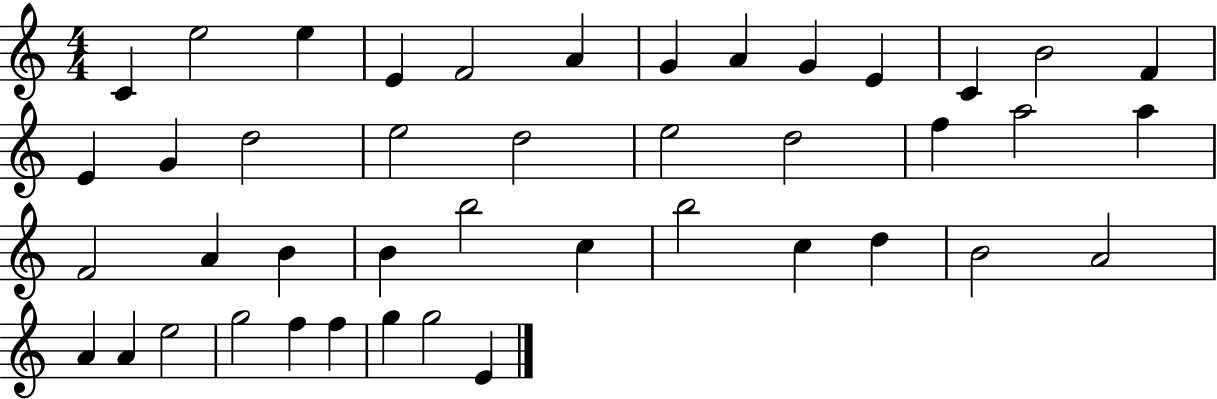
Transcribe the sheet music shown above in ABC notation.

X:1
T:
M:4/4
L:1/8
K:C
C2 e4 e2 | E2 F4 A2 | G2 A2 G2 E2 | C2 B4 F2 |
E2 G2 d4 | e4 d4 | e4 d4 | f2 a4 a2 |
F4 A2 B2 | B2 b4 c2 | b4 c2 d2 | B4 A4 |
A2 A2 e4 | g4 f2 f2 | g2 g4 E2 |]